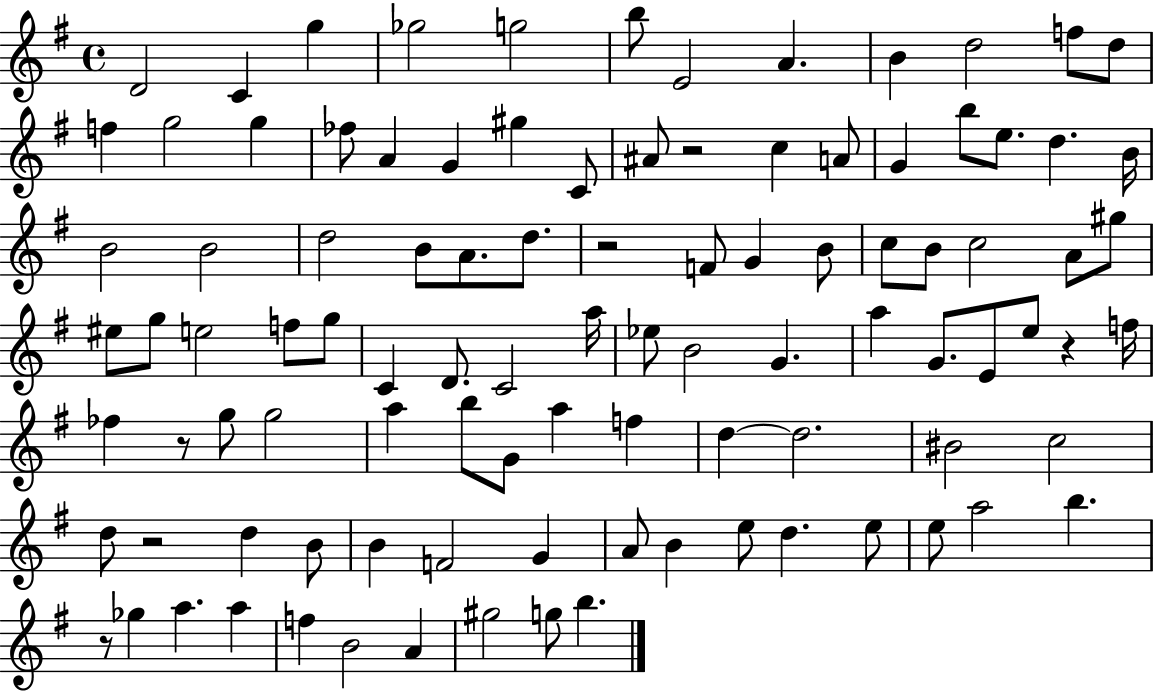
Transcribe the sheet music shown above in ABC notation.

X:1
T:
M:C
L:1/8
K:G
D4 C2 g2 | _g4 =g4 | b E4 A3 | B2 d4 =f d |
=f2 g4 g2 | _f A2 G2 ^g2 C | ^A z4 c2 =A | G2 b e3/2 d3 B/2 |
B4 B4 | d4 B A3/2 d3/2 | z4 =F G2 B | c B c4 A ^g |
^e g =e4 =f g | C2 D3/2 C4 a/2 | _e B4 G3 | a2 G3/2 E e z2 =f/2 |
_f2 z g g4 | a2 b G a2 =f2 | d2- d6 | ^B4 c4 |
d z4 d2 B | B2 =F4 G2 | A B2 e d3 e | e a4 b3 |
z _g2 a3 a2 | =f2 B4 A2 | ^g4 =g b3 |]